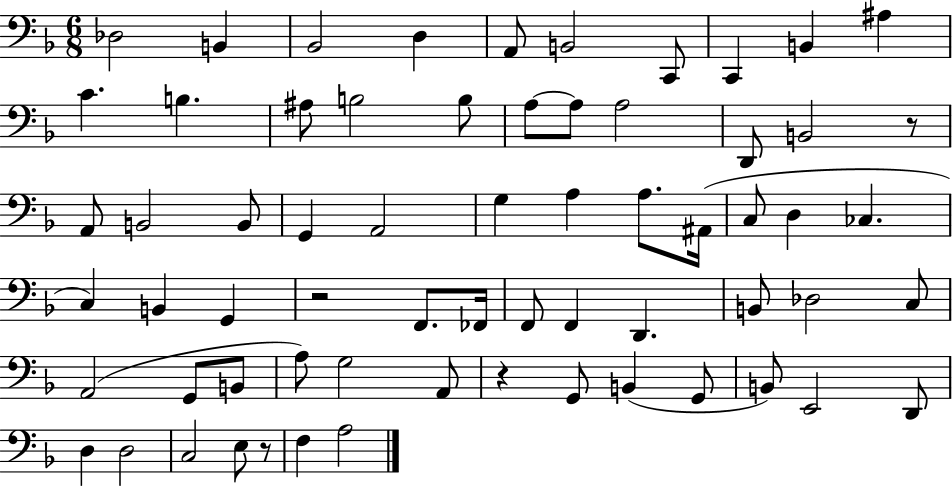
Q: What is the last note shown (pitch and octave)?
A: A3